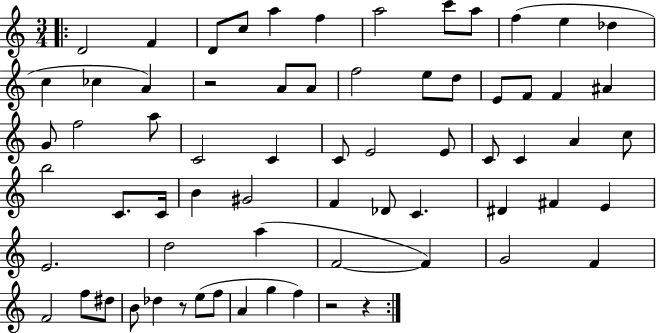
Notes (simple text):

D4/h F4/q D4/e C5/e A5/q F5/q A5/h C6/e A5/e F5/q E5/q Db5/q C5/q Cb5/q A4/q R/h A4/e A4/e F5/h E5/e D5/e E4/e F4/e F4/q A#4/q G4/e F5/h A5/e C4/h C4/q C4/e E4/h E4/e C4/e C4/q A4/q C5/e B5/h C4/e. C4/s B4/q G#4/h F4/q Db4/e C4/q. D#4/q F#4/q E4/q E4/h. D5/h A5/q F4/h F4/q G4/h F4/q F4/h F5/e D#5/e B4/e Db5/q R/e E5/e F5/e A4/q G5/q F5/q R/h R/q